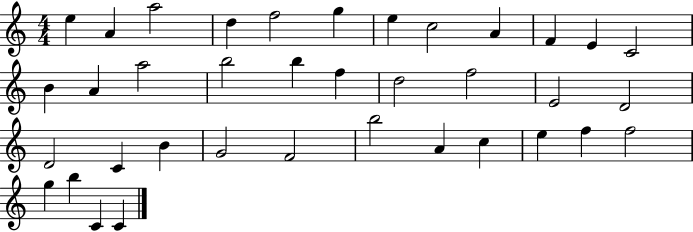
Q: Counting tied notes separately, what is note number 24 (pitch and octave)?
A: C4